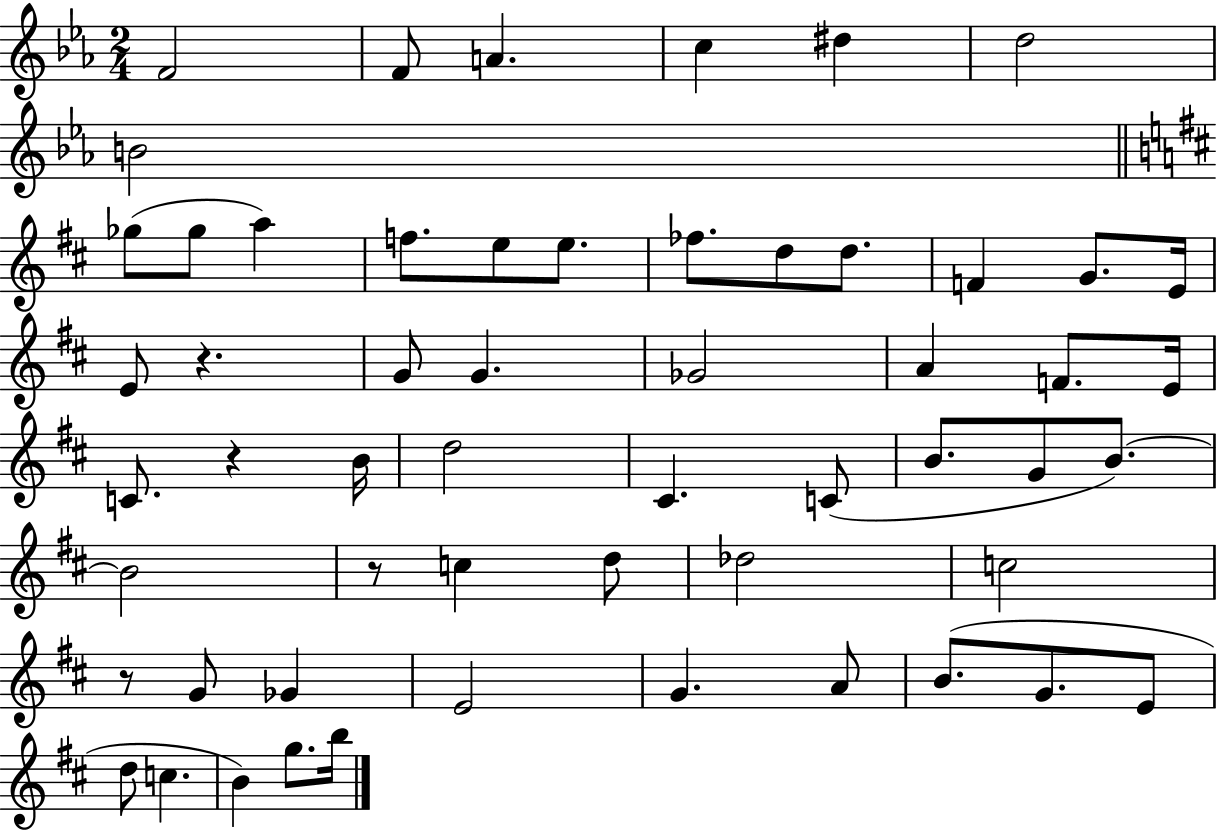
{
  \clef treble
  \numericTimeSignature
  \time 2/4
  \key ees \major
  f'2 | f'8 a'4. | c''4 dis''4 | d''2 | \break b'2 | \bar "||" \break \key d \major ges''8( ges''8 a''4) | f''8. e''8 e''8. | fes''8. d''8 d''8. | f'4 g'8. e'16 | \break e'8 r4. | g'8 g'4. | ges'2 | a'4 f'8. e'16 | \break c'8. r4 b'16 | d''2 | cis'4. c'8( | b'8. g'8 b'8.~) | \break b'2 | r8 c''4 d''8 | des''2 | c''2 | \break r8 g'8 ges'4 | e'2 | g'4. a'8 | b'8.( g'8. e'8 | \break d''8 c''4. | b'4) g''8. b''16 | \bar "|."
}